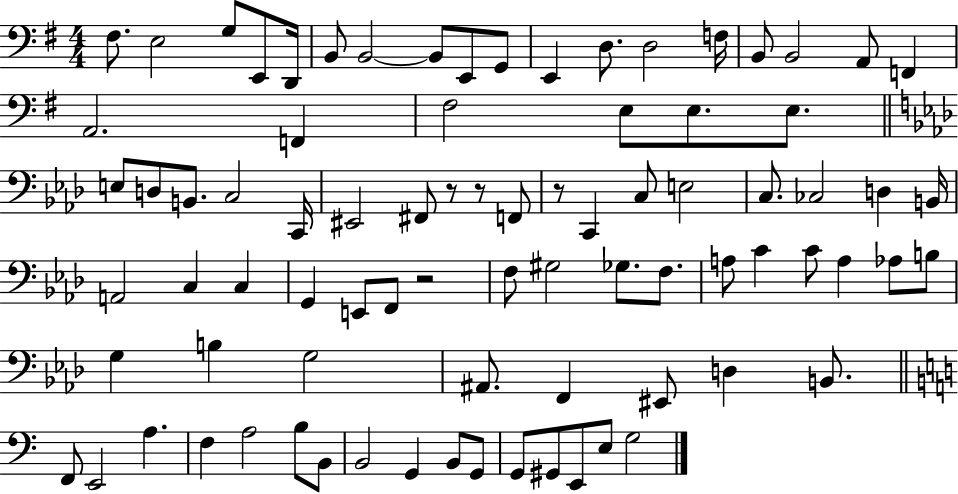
F#3/e. E3/h G3/e E2/e D2/s B2/e B2/h B2/e E2/e G2/e E2/q D3/e. D3/h F3/s B2/e B2/h A2/e F2/q A2/h. F2/q F#3/h E3/e E3/e. E3/e. E3/e D3/e B2/e. C3/h C2/s E#2/h F#2/e R/e R/e F2/e R/e C2/q C3/e E3/h C3/e. Cb3/h D3/q B2/s A2/h C3/q C3/q G2/q E2/e F2/e R/h F3/e G#3/h Gb3/e. F3/e. A3/e C4/q C4/e A3/q Ab3/e B3/e G3/q B3/q G3/h A#2/e. F2/q E#2/e D3/q B2/e. F2/e E2/h A3/q. F3/q A3/h B3/e B2/e B2/h G2/q B2/e G2/e G2/e G#2/e E2/e E3/e G3/h